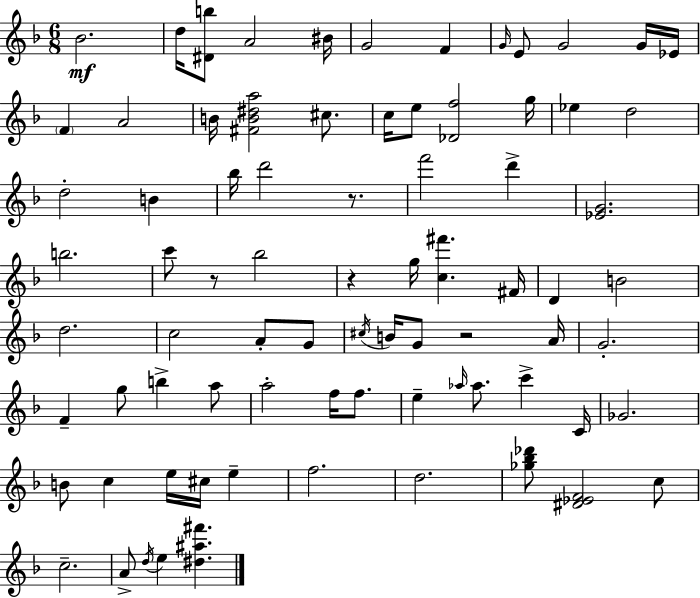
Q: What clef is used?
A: treble